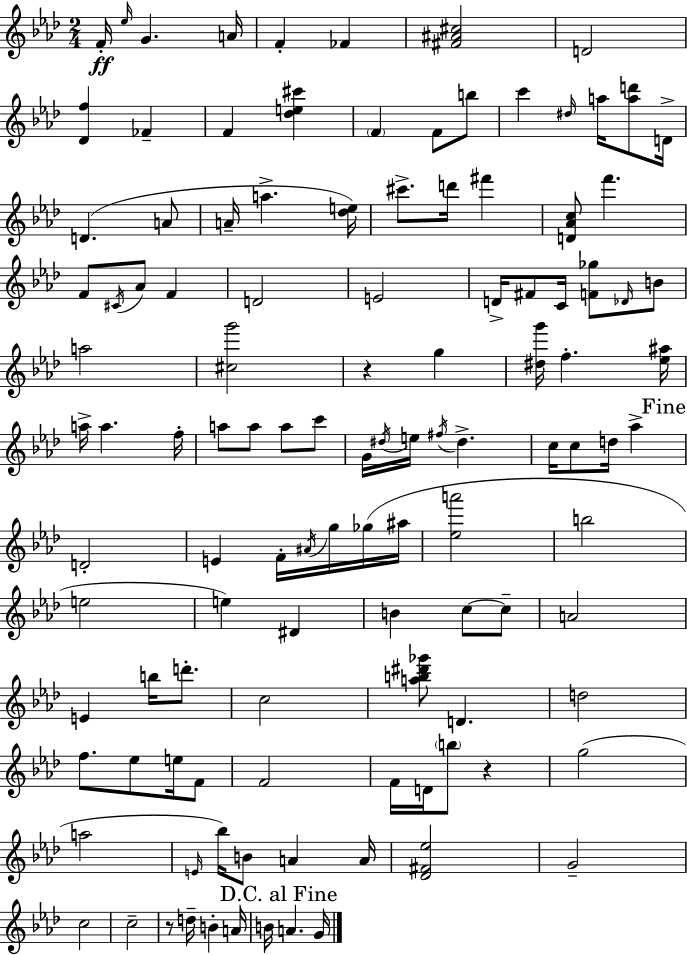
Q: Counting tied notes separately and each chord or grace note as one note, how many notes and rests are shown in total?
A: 115